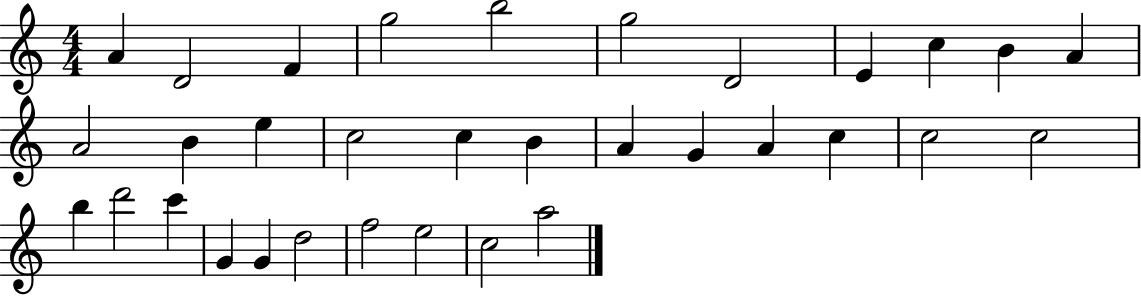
{
  \clef treble
  \numericTimeSignature
  \time 4/4
  \key c \major
  a'4 d'2 f'4 | g''2 b''2 | g''2 d'2 | e'4 c''4 b'4 a'4 | \break a'2 b'4 e''4 | c''2 c''4 b'4 | a'4 g'4 a'4 c''4 | c''2 c''2 | \break b''4 d'''2 c'''4 | g'4 g'4 d''2 | f''2 e''2 | c''2 a''2 | \break \bar "|."
}